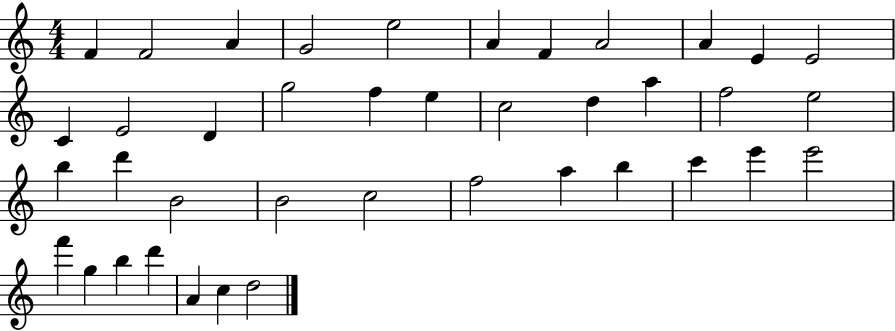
X:1
T:
M:4/4
L:1/8
K:C
F2 F4 A2 | G4 e4 | A2 F2 A4 | A2 E2 E4 |
C2 E4 D2 | g4 f2 e2 | c4 d2 a2 | f4 e4 |
b2 d'2 B4 | B4 c4 | f4 a2 b2 | c'2 e'2 e'4 |
f'2 g2 b2 d'2 | A2 c2 d4 |]